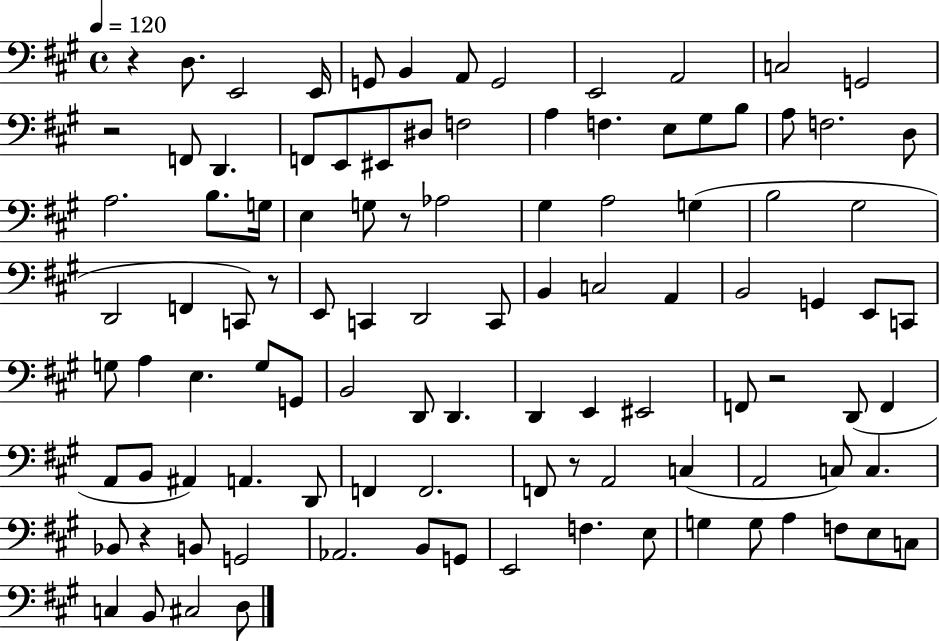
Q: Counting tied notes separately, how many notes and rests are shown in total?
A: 104